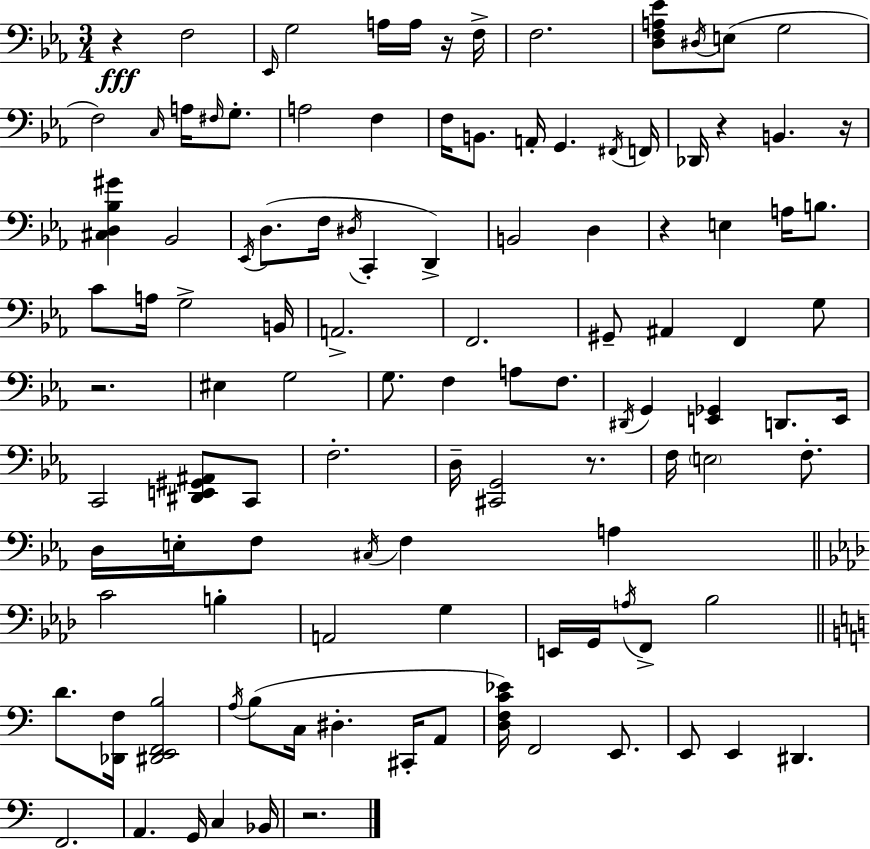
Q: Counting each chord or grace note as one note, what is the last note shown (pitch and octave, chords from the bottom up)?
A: Bb2